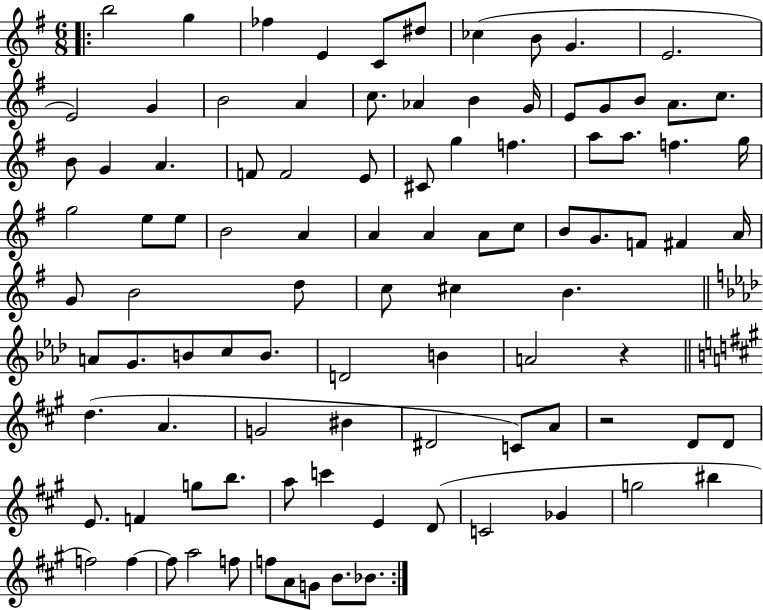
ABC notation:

X:1
T:
M:6/8
L:1/8
K:G
|: b4 g2 | _f2 E2 C ^d | (_c2 B G3 | E6 |
E4) G2 | B4 A2 | c3/2 _A2 B2 G/2 | E G B A3/2 c3/2 |
B G2 A3 | =F =F4 E | ^C g2 =f3 | a a3/2 =f3 g/2 |
g4 e e | B4 A2 | A2 A2 A c | B G3/2 =F ^F2 A/2 |
G B4 d | c ^c2 B3 ||
K:Ab
=A G3/2 =B c =B3/2 | =D4 =B2 | =A4 z2 ||
K:A
(d3 A3 | =G4 ^B2 | ^D4 =C) A | z4 D D |
E3/2 =F2 =g b3/2 | a =c'2 E2 (D | =C4 _G2 | =g4 ^b2 |
=f4) =f2- | =f a4 =f | =f A =G B3/2 _B3/2 :|